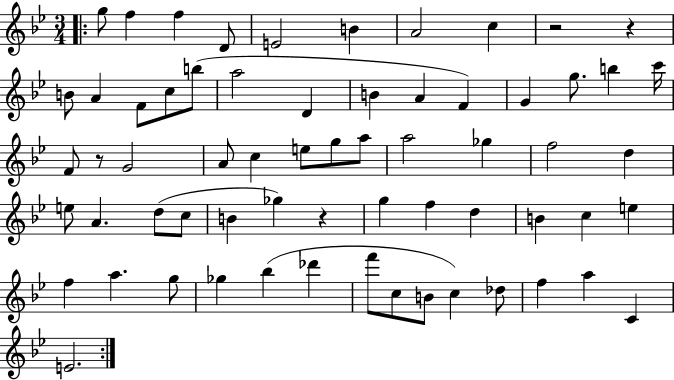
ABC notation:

X:1
T:
M:3/4
L:1/8
K:Bb
|: g f2 f2 D | =E4 =B2 | A4 c2 | z4 z2 |
=B A2 F c (=b | a4 D2 | =B2 A2 F2) | G2 g3/2 =b2 c'/2 |
F z G4 | A c2 =e g a | a4 _g2 | f4 d2 |
=e A3 (d c | =B2 _g2) z2 | g2 f2 d2 | =B2 c2 =e2 |
f2 a3 g | _g2 (b2 _d'2 | f' c =B c2) _d | f2 a2 C2 |
=E6 :|